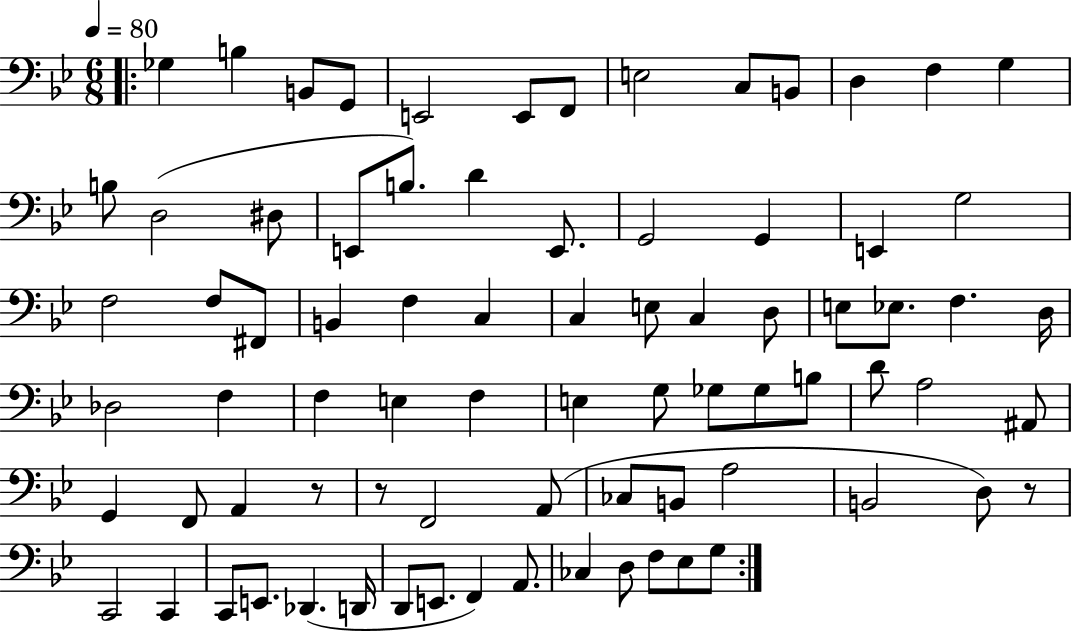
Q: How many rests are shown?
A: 3